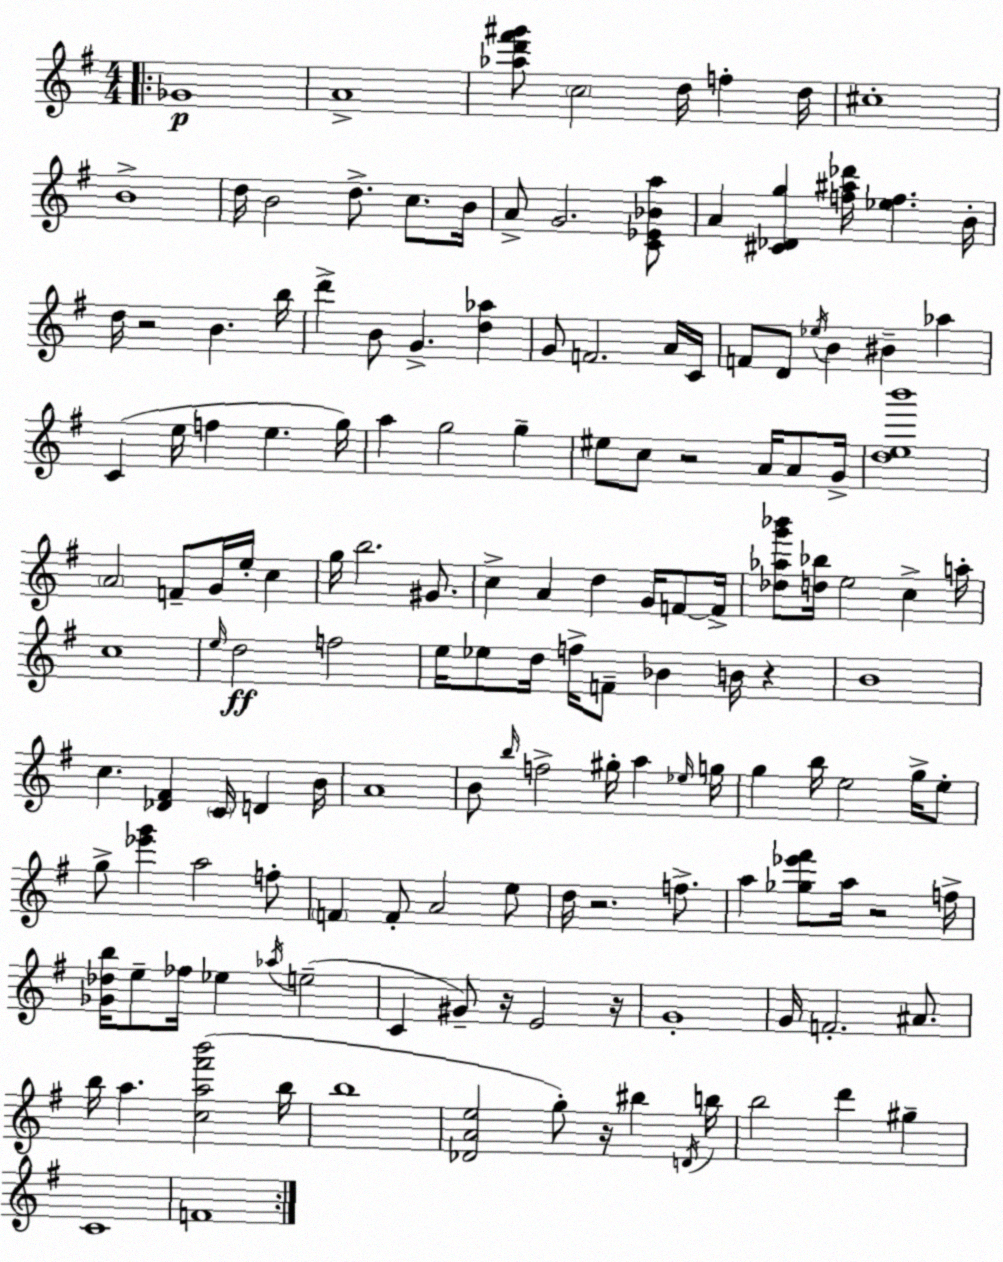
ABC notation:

X:1
T:
M:4/4
L:1/8
K:Em
|: !p!_G8 | !accent!A8 | [_ad'f'^g'] c4 d/2 .=f2 d/2 | .^c8 |
!accent!B8 | d/2 B4 !accent!d3/2 c3/2 B/2 | !accent!A G6 [C_E_Ba] | A2 [^C_Dg]2 [=f^a_d']/2 [_e=f]3 .B/2 |
d/2 z4 B3 b/2 | !accent!d'2 B !accent!G3 [d_a]2 | G =F6 A/2 C/2 | =F D {/_e/2} B2 !tenuto!^B2 _a2 |
(C2 e/2 =f2 e3 g/2) | a2 g4 !tenuto!g2 | ^e c z4 A/2 A !accent!G/2 | [deb']8 |
A4 !tenuto!=F G/2 .e/2 c2 | g/2 b6 ^G3/2 | !accent!c2 A2 d2 G/2 =F- !accent!=F/2 | [_d_ag'_b'] [=d_b]/2 e4 !accent!c2 .=a/2 |
c8 | {e/2} !ff!d4 =f4 | e/2 _e d/2 !accent!=f/2 !tenuto!=F _B2 =B/2 z2 | B8 |
c3 [_DF]2 C/2 =D2 B/2 | A8 | B {b/2} !accent!=f4 .^g/2 a2 {_e/2} =g/2 | g2 b/2 e4 !accent!g/2 .e |
!accent!g [_e'g']2 a4 .=f | =F2 .=F A4 e | d/2 z6 !accent!=f3/2 | a2 [_g_e'f'] a/2 z4 !accent!=f/2 |
[_G_db]/2 !tenuto!e _f/2 _e2 {/_a/2} (!tenuto!=e4 | C2 !tenuto!^G) z/2 E4 z/2 | .G8 | G/2 .=F6 ^A3/2 |
b/2 a3 ([caf'b']4 b/2 | b8 | [_DAe]4 .g) z/2 ^b2 {/=D/2} =b/2 | b4 d'2 !tenuto!^g2 |
C8 | =F8 :|